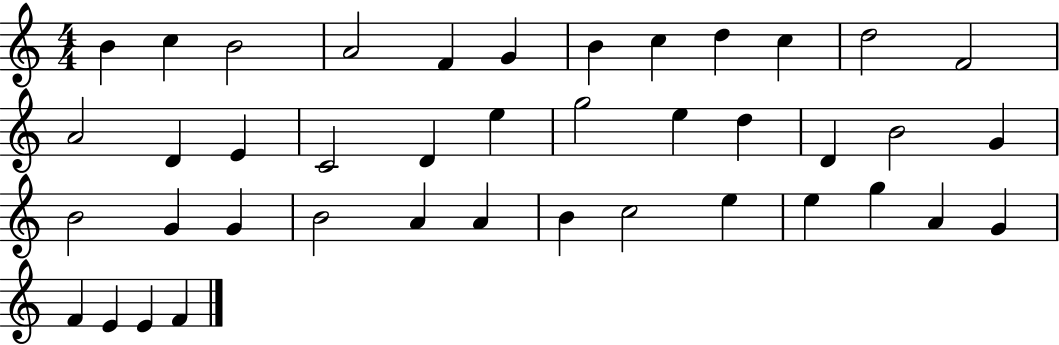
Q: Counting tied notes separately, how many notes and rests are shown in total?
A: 41